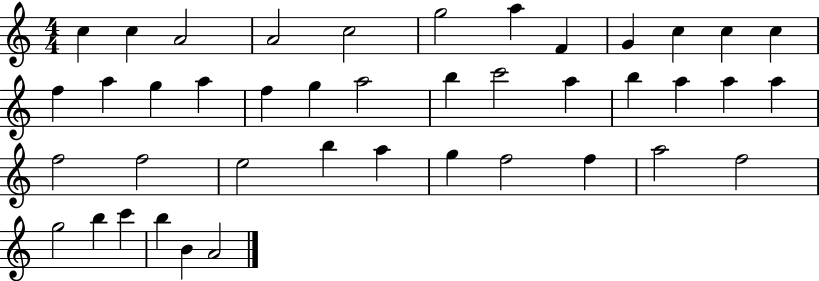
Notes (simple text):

C5/q C5/q A4/h A4/h C5/h G5/h A5/q F4/q G4/q C5/q C5/q C5/q F5/q A5/q G5/q A5/q F5/q G5/q A5/h B5/q C6/h A5/q B5/q A5/q A5/q A5/q F5/h F5/h E5/h B5/q A5/q G5/q F5/h F5/q A5/h F5/h G5/h B5/q C6/q B5/q B4/q A4/h